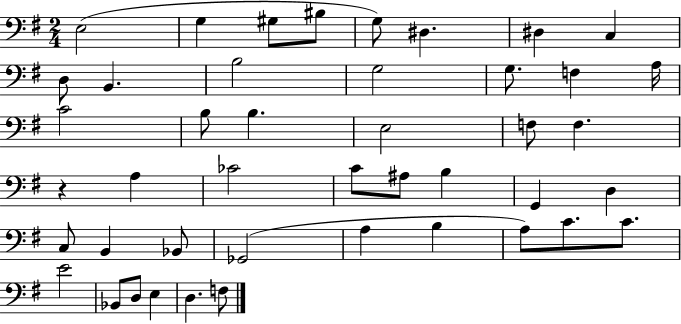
E3/h G3/q G#3/e B#3/e G3/e D#3/q. D#3/q C3/q D3/e B2/q. B3/h G3/h G3/e. F3/q A3/s C4/h B3/e B3/q. E3/h F3/e F3/q. R/q A3/q Cb4/h C4/e A#3/e B3/q G2/q D3/q C3/e B2/q Bb2/e Gb2/h A3/q B3/q A3/e C4/e. C4/e. E4/h Bb2/e D3/e E3/q D3/q. F3/e